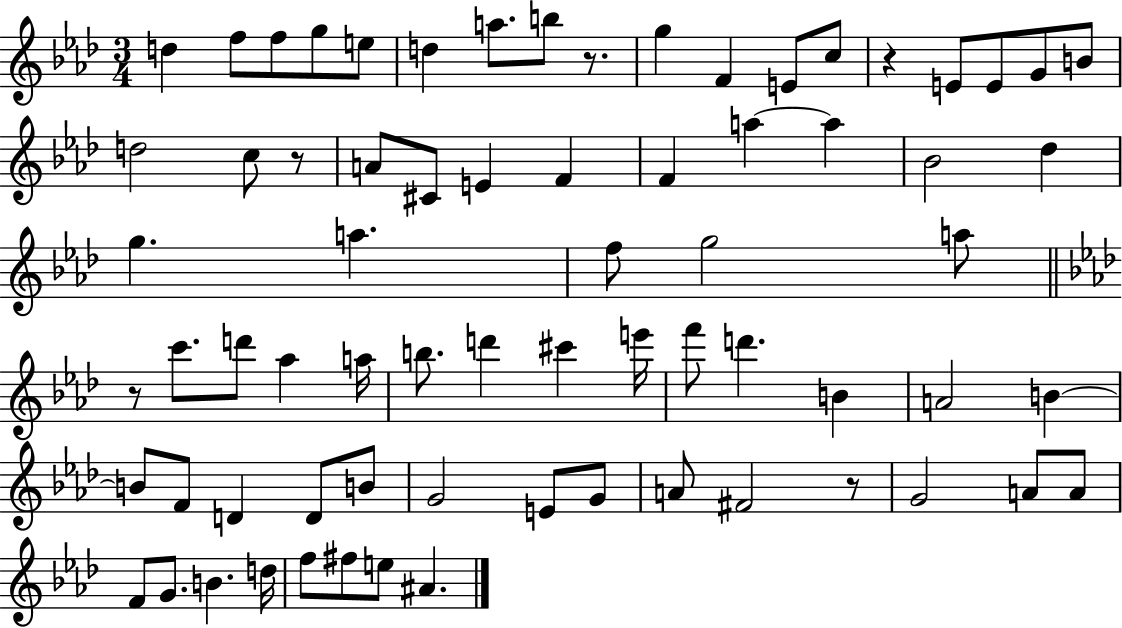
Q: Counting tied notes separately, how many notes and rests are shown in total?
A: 71